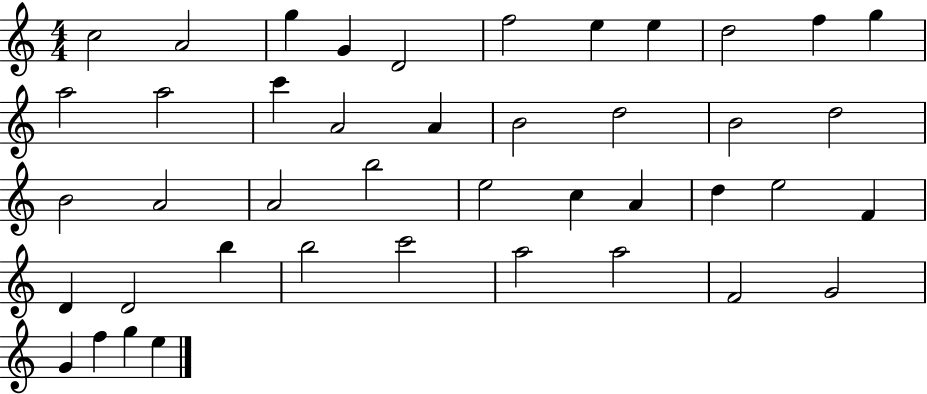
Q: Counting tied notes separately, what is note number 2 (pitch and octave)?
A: A4